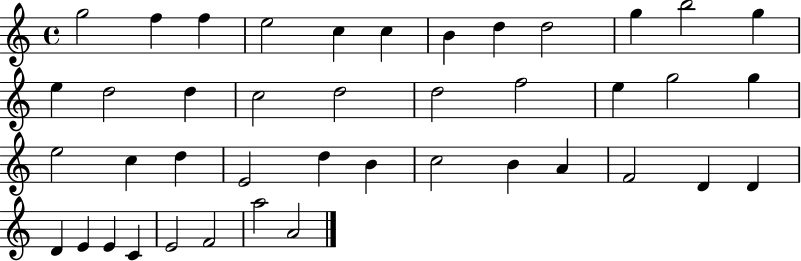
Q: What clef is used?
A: treble